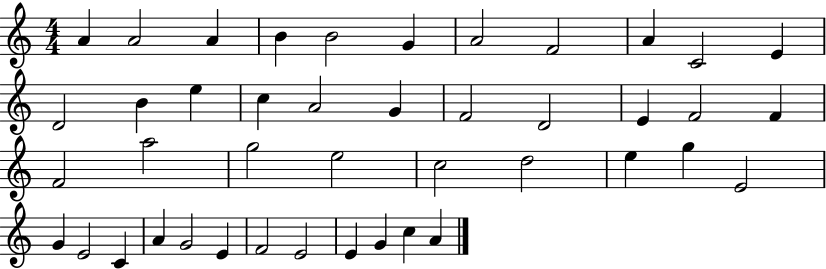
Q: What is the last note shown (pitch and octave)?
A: A4